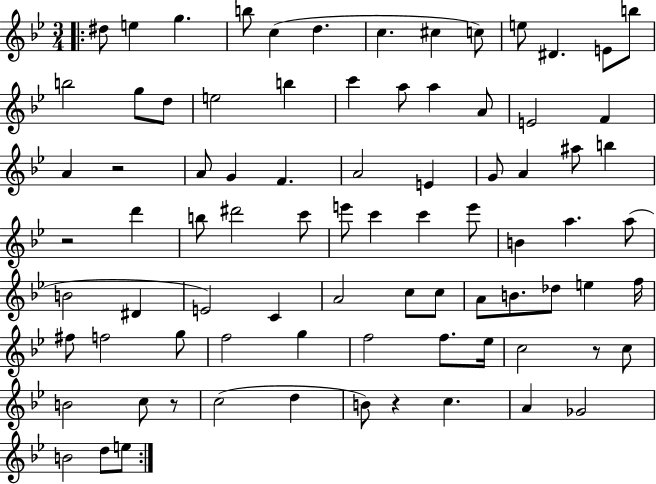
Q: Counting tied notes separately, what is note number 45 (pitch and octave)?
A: A5